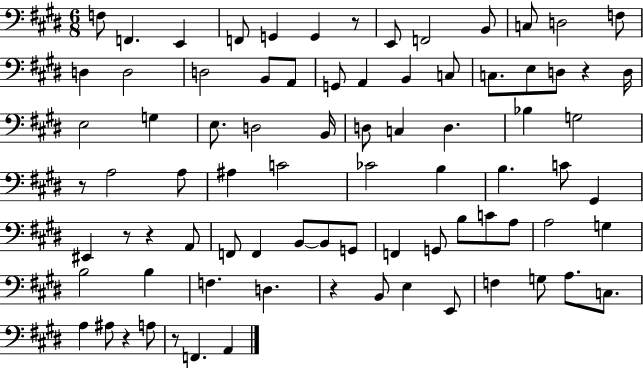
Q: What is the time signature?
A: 6/8